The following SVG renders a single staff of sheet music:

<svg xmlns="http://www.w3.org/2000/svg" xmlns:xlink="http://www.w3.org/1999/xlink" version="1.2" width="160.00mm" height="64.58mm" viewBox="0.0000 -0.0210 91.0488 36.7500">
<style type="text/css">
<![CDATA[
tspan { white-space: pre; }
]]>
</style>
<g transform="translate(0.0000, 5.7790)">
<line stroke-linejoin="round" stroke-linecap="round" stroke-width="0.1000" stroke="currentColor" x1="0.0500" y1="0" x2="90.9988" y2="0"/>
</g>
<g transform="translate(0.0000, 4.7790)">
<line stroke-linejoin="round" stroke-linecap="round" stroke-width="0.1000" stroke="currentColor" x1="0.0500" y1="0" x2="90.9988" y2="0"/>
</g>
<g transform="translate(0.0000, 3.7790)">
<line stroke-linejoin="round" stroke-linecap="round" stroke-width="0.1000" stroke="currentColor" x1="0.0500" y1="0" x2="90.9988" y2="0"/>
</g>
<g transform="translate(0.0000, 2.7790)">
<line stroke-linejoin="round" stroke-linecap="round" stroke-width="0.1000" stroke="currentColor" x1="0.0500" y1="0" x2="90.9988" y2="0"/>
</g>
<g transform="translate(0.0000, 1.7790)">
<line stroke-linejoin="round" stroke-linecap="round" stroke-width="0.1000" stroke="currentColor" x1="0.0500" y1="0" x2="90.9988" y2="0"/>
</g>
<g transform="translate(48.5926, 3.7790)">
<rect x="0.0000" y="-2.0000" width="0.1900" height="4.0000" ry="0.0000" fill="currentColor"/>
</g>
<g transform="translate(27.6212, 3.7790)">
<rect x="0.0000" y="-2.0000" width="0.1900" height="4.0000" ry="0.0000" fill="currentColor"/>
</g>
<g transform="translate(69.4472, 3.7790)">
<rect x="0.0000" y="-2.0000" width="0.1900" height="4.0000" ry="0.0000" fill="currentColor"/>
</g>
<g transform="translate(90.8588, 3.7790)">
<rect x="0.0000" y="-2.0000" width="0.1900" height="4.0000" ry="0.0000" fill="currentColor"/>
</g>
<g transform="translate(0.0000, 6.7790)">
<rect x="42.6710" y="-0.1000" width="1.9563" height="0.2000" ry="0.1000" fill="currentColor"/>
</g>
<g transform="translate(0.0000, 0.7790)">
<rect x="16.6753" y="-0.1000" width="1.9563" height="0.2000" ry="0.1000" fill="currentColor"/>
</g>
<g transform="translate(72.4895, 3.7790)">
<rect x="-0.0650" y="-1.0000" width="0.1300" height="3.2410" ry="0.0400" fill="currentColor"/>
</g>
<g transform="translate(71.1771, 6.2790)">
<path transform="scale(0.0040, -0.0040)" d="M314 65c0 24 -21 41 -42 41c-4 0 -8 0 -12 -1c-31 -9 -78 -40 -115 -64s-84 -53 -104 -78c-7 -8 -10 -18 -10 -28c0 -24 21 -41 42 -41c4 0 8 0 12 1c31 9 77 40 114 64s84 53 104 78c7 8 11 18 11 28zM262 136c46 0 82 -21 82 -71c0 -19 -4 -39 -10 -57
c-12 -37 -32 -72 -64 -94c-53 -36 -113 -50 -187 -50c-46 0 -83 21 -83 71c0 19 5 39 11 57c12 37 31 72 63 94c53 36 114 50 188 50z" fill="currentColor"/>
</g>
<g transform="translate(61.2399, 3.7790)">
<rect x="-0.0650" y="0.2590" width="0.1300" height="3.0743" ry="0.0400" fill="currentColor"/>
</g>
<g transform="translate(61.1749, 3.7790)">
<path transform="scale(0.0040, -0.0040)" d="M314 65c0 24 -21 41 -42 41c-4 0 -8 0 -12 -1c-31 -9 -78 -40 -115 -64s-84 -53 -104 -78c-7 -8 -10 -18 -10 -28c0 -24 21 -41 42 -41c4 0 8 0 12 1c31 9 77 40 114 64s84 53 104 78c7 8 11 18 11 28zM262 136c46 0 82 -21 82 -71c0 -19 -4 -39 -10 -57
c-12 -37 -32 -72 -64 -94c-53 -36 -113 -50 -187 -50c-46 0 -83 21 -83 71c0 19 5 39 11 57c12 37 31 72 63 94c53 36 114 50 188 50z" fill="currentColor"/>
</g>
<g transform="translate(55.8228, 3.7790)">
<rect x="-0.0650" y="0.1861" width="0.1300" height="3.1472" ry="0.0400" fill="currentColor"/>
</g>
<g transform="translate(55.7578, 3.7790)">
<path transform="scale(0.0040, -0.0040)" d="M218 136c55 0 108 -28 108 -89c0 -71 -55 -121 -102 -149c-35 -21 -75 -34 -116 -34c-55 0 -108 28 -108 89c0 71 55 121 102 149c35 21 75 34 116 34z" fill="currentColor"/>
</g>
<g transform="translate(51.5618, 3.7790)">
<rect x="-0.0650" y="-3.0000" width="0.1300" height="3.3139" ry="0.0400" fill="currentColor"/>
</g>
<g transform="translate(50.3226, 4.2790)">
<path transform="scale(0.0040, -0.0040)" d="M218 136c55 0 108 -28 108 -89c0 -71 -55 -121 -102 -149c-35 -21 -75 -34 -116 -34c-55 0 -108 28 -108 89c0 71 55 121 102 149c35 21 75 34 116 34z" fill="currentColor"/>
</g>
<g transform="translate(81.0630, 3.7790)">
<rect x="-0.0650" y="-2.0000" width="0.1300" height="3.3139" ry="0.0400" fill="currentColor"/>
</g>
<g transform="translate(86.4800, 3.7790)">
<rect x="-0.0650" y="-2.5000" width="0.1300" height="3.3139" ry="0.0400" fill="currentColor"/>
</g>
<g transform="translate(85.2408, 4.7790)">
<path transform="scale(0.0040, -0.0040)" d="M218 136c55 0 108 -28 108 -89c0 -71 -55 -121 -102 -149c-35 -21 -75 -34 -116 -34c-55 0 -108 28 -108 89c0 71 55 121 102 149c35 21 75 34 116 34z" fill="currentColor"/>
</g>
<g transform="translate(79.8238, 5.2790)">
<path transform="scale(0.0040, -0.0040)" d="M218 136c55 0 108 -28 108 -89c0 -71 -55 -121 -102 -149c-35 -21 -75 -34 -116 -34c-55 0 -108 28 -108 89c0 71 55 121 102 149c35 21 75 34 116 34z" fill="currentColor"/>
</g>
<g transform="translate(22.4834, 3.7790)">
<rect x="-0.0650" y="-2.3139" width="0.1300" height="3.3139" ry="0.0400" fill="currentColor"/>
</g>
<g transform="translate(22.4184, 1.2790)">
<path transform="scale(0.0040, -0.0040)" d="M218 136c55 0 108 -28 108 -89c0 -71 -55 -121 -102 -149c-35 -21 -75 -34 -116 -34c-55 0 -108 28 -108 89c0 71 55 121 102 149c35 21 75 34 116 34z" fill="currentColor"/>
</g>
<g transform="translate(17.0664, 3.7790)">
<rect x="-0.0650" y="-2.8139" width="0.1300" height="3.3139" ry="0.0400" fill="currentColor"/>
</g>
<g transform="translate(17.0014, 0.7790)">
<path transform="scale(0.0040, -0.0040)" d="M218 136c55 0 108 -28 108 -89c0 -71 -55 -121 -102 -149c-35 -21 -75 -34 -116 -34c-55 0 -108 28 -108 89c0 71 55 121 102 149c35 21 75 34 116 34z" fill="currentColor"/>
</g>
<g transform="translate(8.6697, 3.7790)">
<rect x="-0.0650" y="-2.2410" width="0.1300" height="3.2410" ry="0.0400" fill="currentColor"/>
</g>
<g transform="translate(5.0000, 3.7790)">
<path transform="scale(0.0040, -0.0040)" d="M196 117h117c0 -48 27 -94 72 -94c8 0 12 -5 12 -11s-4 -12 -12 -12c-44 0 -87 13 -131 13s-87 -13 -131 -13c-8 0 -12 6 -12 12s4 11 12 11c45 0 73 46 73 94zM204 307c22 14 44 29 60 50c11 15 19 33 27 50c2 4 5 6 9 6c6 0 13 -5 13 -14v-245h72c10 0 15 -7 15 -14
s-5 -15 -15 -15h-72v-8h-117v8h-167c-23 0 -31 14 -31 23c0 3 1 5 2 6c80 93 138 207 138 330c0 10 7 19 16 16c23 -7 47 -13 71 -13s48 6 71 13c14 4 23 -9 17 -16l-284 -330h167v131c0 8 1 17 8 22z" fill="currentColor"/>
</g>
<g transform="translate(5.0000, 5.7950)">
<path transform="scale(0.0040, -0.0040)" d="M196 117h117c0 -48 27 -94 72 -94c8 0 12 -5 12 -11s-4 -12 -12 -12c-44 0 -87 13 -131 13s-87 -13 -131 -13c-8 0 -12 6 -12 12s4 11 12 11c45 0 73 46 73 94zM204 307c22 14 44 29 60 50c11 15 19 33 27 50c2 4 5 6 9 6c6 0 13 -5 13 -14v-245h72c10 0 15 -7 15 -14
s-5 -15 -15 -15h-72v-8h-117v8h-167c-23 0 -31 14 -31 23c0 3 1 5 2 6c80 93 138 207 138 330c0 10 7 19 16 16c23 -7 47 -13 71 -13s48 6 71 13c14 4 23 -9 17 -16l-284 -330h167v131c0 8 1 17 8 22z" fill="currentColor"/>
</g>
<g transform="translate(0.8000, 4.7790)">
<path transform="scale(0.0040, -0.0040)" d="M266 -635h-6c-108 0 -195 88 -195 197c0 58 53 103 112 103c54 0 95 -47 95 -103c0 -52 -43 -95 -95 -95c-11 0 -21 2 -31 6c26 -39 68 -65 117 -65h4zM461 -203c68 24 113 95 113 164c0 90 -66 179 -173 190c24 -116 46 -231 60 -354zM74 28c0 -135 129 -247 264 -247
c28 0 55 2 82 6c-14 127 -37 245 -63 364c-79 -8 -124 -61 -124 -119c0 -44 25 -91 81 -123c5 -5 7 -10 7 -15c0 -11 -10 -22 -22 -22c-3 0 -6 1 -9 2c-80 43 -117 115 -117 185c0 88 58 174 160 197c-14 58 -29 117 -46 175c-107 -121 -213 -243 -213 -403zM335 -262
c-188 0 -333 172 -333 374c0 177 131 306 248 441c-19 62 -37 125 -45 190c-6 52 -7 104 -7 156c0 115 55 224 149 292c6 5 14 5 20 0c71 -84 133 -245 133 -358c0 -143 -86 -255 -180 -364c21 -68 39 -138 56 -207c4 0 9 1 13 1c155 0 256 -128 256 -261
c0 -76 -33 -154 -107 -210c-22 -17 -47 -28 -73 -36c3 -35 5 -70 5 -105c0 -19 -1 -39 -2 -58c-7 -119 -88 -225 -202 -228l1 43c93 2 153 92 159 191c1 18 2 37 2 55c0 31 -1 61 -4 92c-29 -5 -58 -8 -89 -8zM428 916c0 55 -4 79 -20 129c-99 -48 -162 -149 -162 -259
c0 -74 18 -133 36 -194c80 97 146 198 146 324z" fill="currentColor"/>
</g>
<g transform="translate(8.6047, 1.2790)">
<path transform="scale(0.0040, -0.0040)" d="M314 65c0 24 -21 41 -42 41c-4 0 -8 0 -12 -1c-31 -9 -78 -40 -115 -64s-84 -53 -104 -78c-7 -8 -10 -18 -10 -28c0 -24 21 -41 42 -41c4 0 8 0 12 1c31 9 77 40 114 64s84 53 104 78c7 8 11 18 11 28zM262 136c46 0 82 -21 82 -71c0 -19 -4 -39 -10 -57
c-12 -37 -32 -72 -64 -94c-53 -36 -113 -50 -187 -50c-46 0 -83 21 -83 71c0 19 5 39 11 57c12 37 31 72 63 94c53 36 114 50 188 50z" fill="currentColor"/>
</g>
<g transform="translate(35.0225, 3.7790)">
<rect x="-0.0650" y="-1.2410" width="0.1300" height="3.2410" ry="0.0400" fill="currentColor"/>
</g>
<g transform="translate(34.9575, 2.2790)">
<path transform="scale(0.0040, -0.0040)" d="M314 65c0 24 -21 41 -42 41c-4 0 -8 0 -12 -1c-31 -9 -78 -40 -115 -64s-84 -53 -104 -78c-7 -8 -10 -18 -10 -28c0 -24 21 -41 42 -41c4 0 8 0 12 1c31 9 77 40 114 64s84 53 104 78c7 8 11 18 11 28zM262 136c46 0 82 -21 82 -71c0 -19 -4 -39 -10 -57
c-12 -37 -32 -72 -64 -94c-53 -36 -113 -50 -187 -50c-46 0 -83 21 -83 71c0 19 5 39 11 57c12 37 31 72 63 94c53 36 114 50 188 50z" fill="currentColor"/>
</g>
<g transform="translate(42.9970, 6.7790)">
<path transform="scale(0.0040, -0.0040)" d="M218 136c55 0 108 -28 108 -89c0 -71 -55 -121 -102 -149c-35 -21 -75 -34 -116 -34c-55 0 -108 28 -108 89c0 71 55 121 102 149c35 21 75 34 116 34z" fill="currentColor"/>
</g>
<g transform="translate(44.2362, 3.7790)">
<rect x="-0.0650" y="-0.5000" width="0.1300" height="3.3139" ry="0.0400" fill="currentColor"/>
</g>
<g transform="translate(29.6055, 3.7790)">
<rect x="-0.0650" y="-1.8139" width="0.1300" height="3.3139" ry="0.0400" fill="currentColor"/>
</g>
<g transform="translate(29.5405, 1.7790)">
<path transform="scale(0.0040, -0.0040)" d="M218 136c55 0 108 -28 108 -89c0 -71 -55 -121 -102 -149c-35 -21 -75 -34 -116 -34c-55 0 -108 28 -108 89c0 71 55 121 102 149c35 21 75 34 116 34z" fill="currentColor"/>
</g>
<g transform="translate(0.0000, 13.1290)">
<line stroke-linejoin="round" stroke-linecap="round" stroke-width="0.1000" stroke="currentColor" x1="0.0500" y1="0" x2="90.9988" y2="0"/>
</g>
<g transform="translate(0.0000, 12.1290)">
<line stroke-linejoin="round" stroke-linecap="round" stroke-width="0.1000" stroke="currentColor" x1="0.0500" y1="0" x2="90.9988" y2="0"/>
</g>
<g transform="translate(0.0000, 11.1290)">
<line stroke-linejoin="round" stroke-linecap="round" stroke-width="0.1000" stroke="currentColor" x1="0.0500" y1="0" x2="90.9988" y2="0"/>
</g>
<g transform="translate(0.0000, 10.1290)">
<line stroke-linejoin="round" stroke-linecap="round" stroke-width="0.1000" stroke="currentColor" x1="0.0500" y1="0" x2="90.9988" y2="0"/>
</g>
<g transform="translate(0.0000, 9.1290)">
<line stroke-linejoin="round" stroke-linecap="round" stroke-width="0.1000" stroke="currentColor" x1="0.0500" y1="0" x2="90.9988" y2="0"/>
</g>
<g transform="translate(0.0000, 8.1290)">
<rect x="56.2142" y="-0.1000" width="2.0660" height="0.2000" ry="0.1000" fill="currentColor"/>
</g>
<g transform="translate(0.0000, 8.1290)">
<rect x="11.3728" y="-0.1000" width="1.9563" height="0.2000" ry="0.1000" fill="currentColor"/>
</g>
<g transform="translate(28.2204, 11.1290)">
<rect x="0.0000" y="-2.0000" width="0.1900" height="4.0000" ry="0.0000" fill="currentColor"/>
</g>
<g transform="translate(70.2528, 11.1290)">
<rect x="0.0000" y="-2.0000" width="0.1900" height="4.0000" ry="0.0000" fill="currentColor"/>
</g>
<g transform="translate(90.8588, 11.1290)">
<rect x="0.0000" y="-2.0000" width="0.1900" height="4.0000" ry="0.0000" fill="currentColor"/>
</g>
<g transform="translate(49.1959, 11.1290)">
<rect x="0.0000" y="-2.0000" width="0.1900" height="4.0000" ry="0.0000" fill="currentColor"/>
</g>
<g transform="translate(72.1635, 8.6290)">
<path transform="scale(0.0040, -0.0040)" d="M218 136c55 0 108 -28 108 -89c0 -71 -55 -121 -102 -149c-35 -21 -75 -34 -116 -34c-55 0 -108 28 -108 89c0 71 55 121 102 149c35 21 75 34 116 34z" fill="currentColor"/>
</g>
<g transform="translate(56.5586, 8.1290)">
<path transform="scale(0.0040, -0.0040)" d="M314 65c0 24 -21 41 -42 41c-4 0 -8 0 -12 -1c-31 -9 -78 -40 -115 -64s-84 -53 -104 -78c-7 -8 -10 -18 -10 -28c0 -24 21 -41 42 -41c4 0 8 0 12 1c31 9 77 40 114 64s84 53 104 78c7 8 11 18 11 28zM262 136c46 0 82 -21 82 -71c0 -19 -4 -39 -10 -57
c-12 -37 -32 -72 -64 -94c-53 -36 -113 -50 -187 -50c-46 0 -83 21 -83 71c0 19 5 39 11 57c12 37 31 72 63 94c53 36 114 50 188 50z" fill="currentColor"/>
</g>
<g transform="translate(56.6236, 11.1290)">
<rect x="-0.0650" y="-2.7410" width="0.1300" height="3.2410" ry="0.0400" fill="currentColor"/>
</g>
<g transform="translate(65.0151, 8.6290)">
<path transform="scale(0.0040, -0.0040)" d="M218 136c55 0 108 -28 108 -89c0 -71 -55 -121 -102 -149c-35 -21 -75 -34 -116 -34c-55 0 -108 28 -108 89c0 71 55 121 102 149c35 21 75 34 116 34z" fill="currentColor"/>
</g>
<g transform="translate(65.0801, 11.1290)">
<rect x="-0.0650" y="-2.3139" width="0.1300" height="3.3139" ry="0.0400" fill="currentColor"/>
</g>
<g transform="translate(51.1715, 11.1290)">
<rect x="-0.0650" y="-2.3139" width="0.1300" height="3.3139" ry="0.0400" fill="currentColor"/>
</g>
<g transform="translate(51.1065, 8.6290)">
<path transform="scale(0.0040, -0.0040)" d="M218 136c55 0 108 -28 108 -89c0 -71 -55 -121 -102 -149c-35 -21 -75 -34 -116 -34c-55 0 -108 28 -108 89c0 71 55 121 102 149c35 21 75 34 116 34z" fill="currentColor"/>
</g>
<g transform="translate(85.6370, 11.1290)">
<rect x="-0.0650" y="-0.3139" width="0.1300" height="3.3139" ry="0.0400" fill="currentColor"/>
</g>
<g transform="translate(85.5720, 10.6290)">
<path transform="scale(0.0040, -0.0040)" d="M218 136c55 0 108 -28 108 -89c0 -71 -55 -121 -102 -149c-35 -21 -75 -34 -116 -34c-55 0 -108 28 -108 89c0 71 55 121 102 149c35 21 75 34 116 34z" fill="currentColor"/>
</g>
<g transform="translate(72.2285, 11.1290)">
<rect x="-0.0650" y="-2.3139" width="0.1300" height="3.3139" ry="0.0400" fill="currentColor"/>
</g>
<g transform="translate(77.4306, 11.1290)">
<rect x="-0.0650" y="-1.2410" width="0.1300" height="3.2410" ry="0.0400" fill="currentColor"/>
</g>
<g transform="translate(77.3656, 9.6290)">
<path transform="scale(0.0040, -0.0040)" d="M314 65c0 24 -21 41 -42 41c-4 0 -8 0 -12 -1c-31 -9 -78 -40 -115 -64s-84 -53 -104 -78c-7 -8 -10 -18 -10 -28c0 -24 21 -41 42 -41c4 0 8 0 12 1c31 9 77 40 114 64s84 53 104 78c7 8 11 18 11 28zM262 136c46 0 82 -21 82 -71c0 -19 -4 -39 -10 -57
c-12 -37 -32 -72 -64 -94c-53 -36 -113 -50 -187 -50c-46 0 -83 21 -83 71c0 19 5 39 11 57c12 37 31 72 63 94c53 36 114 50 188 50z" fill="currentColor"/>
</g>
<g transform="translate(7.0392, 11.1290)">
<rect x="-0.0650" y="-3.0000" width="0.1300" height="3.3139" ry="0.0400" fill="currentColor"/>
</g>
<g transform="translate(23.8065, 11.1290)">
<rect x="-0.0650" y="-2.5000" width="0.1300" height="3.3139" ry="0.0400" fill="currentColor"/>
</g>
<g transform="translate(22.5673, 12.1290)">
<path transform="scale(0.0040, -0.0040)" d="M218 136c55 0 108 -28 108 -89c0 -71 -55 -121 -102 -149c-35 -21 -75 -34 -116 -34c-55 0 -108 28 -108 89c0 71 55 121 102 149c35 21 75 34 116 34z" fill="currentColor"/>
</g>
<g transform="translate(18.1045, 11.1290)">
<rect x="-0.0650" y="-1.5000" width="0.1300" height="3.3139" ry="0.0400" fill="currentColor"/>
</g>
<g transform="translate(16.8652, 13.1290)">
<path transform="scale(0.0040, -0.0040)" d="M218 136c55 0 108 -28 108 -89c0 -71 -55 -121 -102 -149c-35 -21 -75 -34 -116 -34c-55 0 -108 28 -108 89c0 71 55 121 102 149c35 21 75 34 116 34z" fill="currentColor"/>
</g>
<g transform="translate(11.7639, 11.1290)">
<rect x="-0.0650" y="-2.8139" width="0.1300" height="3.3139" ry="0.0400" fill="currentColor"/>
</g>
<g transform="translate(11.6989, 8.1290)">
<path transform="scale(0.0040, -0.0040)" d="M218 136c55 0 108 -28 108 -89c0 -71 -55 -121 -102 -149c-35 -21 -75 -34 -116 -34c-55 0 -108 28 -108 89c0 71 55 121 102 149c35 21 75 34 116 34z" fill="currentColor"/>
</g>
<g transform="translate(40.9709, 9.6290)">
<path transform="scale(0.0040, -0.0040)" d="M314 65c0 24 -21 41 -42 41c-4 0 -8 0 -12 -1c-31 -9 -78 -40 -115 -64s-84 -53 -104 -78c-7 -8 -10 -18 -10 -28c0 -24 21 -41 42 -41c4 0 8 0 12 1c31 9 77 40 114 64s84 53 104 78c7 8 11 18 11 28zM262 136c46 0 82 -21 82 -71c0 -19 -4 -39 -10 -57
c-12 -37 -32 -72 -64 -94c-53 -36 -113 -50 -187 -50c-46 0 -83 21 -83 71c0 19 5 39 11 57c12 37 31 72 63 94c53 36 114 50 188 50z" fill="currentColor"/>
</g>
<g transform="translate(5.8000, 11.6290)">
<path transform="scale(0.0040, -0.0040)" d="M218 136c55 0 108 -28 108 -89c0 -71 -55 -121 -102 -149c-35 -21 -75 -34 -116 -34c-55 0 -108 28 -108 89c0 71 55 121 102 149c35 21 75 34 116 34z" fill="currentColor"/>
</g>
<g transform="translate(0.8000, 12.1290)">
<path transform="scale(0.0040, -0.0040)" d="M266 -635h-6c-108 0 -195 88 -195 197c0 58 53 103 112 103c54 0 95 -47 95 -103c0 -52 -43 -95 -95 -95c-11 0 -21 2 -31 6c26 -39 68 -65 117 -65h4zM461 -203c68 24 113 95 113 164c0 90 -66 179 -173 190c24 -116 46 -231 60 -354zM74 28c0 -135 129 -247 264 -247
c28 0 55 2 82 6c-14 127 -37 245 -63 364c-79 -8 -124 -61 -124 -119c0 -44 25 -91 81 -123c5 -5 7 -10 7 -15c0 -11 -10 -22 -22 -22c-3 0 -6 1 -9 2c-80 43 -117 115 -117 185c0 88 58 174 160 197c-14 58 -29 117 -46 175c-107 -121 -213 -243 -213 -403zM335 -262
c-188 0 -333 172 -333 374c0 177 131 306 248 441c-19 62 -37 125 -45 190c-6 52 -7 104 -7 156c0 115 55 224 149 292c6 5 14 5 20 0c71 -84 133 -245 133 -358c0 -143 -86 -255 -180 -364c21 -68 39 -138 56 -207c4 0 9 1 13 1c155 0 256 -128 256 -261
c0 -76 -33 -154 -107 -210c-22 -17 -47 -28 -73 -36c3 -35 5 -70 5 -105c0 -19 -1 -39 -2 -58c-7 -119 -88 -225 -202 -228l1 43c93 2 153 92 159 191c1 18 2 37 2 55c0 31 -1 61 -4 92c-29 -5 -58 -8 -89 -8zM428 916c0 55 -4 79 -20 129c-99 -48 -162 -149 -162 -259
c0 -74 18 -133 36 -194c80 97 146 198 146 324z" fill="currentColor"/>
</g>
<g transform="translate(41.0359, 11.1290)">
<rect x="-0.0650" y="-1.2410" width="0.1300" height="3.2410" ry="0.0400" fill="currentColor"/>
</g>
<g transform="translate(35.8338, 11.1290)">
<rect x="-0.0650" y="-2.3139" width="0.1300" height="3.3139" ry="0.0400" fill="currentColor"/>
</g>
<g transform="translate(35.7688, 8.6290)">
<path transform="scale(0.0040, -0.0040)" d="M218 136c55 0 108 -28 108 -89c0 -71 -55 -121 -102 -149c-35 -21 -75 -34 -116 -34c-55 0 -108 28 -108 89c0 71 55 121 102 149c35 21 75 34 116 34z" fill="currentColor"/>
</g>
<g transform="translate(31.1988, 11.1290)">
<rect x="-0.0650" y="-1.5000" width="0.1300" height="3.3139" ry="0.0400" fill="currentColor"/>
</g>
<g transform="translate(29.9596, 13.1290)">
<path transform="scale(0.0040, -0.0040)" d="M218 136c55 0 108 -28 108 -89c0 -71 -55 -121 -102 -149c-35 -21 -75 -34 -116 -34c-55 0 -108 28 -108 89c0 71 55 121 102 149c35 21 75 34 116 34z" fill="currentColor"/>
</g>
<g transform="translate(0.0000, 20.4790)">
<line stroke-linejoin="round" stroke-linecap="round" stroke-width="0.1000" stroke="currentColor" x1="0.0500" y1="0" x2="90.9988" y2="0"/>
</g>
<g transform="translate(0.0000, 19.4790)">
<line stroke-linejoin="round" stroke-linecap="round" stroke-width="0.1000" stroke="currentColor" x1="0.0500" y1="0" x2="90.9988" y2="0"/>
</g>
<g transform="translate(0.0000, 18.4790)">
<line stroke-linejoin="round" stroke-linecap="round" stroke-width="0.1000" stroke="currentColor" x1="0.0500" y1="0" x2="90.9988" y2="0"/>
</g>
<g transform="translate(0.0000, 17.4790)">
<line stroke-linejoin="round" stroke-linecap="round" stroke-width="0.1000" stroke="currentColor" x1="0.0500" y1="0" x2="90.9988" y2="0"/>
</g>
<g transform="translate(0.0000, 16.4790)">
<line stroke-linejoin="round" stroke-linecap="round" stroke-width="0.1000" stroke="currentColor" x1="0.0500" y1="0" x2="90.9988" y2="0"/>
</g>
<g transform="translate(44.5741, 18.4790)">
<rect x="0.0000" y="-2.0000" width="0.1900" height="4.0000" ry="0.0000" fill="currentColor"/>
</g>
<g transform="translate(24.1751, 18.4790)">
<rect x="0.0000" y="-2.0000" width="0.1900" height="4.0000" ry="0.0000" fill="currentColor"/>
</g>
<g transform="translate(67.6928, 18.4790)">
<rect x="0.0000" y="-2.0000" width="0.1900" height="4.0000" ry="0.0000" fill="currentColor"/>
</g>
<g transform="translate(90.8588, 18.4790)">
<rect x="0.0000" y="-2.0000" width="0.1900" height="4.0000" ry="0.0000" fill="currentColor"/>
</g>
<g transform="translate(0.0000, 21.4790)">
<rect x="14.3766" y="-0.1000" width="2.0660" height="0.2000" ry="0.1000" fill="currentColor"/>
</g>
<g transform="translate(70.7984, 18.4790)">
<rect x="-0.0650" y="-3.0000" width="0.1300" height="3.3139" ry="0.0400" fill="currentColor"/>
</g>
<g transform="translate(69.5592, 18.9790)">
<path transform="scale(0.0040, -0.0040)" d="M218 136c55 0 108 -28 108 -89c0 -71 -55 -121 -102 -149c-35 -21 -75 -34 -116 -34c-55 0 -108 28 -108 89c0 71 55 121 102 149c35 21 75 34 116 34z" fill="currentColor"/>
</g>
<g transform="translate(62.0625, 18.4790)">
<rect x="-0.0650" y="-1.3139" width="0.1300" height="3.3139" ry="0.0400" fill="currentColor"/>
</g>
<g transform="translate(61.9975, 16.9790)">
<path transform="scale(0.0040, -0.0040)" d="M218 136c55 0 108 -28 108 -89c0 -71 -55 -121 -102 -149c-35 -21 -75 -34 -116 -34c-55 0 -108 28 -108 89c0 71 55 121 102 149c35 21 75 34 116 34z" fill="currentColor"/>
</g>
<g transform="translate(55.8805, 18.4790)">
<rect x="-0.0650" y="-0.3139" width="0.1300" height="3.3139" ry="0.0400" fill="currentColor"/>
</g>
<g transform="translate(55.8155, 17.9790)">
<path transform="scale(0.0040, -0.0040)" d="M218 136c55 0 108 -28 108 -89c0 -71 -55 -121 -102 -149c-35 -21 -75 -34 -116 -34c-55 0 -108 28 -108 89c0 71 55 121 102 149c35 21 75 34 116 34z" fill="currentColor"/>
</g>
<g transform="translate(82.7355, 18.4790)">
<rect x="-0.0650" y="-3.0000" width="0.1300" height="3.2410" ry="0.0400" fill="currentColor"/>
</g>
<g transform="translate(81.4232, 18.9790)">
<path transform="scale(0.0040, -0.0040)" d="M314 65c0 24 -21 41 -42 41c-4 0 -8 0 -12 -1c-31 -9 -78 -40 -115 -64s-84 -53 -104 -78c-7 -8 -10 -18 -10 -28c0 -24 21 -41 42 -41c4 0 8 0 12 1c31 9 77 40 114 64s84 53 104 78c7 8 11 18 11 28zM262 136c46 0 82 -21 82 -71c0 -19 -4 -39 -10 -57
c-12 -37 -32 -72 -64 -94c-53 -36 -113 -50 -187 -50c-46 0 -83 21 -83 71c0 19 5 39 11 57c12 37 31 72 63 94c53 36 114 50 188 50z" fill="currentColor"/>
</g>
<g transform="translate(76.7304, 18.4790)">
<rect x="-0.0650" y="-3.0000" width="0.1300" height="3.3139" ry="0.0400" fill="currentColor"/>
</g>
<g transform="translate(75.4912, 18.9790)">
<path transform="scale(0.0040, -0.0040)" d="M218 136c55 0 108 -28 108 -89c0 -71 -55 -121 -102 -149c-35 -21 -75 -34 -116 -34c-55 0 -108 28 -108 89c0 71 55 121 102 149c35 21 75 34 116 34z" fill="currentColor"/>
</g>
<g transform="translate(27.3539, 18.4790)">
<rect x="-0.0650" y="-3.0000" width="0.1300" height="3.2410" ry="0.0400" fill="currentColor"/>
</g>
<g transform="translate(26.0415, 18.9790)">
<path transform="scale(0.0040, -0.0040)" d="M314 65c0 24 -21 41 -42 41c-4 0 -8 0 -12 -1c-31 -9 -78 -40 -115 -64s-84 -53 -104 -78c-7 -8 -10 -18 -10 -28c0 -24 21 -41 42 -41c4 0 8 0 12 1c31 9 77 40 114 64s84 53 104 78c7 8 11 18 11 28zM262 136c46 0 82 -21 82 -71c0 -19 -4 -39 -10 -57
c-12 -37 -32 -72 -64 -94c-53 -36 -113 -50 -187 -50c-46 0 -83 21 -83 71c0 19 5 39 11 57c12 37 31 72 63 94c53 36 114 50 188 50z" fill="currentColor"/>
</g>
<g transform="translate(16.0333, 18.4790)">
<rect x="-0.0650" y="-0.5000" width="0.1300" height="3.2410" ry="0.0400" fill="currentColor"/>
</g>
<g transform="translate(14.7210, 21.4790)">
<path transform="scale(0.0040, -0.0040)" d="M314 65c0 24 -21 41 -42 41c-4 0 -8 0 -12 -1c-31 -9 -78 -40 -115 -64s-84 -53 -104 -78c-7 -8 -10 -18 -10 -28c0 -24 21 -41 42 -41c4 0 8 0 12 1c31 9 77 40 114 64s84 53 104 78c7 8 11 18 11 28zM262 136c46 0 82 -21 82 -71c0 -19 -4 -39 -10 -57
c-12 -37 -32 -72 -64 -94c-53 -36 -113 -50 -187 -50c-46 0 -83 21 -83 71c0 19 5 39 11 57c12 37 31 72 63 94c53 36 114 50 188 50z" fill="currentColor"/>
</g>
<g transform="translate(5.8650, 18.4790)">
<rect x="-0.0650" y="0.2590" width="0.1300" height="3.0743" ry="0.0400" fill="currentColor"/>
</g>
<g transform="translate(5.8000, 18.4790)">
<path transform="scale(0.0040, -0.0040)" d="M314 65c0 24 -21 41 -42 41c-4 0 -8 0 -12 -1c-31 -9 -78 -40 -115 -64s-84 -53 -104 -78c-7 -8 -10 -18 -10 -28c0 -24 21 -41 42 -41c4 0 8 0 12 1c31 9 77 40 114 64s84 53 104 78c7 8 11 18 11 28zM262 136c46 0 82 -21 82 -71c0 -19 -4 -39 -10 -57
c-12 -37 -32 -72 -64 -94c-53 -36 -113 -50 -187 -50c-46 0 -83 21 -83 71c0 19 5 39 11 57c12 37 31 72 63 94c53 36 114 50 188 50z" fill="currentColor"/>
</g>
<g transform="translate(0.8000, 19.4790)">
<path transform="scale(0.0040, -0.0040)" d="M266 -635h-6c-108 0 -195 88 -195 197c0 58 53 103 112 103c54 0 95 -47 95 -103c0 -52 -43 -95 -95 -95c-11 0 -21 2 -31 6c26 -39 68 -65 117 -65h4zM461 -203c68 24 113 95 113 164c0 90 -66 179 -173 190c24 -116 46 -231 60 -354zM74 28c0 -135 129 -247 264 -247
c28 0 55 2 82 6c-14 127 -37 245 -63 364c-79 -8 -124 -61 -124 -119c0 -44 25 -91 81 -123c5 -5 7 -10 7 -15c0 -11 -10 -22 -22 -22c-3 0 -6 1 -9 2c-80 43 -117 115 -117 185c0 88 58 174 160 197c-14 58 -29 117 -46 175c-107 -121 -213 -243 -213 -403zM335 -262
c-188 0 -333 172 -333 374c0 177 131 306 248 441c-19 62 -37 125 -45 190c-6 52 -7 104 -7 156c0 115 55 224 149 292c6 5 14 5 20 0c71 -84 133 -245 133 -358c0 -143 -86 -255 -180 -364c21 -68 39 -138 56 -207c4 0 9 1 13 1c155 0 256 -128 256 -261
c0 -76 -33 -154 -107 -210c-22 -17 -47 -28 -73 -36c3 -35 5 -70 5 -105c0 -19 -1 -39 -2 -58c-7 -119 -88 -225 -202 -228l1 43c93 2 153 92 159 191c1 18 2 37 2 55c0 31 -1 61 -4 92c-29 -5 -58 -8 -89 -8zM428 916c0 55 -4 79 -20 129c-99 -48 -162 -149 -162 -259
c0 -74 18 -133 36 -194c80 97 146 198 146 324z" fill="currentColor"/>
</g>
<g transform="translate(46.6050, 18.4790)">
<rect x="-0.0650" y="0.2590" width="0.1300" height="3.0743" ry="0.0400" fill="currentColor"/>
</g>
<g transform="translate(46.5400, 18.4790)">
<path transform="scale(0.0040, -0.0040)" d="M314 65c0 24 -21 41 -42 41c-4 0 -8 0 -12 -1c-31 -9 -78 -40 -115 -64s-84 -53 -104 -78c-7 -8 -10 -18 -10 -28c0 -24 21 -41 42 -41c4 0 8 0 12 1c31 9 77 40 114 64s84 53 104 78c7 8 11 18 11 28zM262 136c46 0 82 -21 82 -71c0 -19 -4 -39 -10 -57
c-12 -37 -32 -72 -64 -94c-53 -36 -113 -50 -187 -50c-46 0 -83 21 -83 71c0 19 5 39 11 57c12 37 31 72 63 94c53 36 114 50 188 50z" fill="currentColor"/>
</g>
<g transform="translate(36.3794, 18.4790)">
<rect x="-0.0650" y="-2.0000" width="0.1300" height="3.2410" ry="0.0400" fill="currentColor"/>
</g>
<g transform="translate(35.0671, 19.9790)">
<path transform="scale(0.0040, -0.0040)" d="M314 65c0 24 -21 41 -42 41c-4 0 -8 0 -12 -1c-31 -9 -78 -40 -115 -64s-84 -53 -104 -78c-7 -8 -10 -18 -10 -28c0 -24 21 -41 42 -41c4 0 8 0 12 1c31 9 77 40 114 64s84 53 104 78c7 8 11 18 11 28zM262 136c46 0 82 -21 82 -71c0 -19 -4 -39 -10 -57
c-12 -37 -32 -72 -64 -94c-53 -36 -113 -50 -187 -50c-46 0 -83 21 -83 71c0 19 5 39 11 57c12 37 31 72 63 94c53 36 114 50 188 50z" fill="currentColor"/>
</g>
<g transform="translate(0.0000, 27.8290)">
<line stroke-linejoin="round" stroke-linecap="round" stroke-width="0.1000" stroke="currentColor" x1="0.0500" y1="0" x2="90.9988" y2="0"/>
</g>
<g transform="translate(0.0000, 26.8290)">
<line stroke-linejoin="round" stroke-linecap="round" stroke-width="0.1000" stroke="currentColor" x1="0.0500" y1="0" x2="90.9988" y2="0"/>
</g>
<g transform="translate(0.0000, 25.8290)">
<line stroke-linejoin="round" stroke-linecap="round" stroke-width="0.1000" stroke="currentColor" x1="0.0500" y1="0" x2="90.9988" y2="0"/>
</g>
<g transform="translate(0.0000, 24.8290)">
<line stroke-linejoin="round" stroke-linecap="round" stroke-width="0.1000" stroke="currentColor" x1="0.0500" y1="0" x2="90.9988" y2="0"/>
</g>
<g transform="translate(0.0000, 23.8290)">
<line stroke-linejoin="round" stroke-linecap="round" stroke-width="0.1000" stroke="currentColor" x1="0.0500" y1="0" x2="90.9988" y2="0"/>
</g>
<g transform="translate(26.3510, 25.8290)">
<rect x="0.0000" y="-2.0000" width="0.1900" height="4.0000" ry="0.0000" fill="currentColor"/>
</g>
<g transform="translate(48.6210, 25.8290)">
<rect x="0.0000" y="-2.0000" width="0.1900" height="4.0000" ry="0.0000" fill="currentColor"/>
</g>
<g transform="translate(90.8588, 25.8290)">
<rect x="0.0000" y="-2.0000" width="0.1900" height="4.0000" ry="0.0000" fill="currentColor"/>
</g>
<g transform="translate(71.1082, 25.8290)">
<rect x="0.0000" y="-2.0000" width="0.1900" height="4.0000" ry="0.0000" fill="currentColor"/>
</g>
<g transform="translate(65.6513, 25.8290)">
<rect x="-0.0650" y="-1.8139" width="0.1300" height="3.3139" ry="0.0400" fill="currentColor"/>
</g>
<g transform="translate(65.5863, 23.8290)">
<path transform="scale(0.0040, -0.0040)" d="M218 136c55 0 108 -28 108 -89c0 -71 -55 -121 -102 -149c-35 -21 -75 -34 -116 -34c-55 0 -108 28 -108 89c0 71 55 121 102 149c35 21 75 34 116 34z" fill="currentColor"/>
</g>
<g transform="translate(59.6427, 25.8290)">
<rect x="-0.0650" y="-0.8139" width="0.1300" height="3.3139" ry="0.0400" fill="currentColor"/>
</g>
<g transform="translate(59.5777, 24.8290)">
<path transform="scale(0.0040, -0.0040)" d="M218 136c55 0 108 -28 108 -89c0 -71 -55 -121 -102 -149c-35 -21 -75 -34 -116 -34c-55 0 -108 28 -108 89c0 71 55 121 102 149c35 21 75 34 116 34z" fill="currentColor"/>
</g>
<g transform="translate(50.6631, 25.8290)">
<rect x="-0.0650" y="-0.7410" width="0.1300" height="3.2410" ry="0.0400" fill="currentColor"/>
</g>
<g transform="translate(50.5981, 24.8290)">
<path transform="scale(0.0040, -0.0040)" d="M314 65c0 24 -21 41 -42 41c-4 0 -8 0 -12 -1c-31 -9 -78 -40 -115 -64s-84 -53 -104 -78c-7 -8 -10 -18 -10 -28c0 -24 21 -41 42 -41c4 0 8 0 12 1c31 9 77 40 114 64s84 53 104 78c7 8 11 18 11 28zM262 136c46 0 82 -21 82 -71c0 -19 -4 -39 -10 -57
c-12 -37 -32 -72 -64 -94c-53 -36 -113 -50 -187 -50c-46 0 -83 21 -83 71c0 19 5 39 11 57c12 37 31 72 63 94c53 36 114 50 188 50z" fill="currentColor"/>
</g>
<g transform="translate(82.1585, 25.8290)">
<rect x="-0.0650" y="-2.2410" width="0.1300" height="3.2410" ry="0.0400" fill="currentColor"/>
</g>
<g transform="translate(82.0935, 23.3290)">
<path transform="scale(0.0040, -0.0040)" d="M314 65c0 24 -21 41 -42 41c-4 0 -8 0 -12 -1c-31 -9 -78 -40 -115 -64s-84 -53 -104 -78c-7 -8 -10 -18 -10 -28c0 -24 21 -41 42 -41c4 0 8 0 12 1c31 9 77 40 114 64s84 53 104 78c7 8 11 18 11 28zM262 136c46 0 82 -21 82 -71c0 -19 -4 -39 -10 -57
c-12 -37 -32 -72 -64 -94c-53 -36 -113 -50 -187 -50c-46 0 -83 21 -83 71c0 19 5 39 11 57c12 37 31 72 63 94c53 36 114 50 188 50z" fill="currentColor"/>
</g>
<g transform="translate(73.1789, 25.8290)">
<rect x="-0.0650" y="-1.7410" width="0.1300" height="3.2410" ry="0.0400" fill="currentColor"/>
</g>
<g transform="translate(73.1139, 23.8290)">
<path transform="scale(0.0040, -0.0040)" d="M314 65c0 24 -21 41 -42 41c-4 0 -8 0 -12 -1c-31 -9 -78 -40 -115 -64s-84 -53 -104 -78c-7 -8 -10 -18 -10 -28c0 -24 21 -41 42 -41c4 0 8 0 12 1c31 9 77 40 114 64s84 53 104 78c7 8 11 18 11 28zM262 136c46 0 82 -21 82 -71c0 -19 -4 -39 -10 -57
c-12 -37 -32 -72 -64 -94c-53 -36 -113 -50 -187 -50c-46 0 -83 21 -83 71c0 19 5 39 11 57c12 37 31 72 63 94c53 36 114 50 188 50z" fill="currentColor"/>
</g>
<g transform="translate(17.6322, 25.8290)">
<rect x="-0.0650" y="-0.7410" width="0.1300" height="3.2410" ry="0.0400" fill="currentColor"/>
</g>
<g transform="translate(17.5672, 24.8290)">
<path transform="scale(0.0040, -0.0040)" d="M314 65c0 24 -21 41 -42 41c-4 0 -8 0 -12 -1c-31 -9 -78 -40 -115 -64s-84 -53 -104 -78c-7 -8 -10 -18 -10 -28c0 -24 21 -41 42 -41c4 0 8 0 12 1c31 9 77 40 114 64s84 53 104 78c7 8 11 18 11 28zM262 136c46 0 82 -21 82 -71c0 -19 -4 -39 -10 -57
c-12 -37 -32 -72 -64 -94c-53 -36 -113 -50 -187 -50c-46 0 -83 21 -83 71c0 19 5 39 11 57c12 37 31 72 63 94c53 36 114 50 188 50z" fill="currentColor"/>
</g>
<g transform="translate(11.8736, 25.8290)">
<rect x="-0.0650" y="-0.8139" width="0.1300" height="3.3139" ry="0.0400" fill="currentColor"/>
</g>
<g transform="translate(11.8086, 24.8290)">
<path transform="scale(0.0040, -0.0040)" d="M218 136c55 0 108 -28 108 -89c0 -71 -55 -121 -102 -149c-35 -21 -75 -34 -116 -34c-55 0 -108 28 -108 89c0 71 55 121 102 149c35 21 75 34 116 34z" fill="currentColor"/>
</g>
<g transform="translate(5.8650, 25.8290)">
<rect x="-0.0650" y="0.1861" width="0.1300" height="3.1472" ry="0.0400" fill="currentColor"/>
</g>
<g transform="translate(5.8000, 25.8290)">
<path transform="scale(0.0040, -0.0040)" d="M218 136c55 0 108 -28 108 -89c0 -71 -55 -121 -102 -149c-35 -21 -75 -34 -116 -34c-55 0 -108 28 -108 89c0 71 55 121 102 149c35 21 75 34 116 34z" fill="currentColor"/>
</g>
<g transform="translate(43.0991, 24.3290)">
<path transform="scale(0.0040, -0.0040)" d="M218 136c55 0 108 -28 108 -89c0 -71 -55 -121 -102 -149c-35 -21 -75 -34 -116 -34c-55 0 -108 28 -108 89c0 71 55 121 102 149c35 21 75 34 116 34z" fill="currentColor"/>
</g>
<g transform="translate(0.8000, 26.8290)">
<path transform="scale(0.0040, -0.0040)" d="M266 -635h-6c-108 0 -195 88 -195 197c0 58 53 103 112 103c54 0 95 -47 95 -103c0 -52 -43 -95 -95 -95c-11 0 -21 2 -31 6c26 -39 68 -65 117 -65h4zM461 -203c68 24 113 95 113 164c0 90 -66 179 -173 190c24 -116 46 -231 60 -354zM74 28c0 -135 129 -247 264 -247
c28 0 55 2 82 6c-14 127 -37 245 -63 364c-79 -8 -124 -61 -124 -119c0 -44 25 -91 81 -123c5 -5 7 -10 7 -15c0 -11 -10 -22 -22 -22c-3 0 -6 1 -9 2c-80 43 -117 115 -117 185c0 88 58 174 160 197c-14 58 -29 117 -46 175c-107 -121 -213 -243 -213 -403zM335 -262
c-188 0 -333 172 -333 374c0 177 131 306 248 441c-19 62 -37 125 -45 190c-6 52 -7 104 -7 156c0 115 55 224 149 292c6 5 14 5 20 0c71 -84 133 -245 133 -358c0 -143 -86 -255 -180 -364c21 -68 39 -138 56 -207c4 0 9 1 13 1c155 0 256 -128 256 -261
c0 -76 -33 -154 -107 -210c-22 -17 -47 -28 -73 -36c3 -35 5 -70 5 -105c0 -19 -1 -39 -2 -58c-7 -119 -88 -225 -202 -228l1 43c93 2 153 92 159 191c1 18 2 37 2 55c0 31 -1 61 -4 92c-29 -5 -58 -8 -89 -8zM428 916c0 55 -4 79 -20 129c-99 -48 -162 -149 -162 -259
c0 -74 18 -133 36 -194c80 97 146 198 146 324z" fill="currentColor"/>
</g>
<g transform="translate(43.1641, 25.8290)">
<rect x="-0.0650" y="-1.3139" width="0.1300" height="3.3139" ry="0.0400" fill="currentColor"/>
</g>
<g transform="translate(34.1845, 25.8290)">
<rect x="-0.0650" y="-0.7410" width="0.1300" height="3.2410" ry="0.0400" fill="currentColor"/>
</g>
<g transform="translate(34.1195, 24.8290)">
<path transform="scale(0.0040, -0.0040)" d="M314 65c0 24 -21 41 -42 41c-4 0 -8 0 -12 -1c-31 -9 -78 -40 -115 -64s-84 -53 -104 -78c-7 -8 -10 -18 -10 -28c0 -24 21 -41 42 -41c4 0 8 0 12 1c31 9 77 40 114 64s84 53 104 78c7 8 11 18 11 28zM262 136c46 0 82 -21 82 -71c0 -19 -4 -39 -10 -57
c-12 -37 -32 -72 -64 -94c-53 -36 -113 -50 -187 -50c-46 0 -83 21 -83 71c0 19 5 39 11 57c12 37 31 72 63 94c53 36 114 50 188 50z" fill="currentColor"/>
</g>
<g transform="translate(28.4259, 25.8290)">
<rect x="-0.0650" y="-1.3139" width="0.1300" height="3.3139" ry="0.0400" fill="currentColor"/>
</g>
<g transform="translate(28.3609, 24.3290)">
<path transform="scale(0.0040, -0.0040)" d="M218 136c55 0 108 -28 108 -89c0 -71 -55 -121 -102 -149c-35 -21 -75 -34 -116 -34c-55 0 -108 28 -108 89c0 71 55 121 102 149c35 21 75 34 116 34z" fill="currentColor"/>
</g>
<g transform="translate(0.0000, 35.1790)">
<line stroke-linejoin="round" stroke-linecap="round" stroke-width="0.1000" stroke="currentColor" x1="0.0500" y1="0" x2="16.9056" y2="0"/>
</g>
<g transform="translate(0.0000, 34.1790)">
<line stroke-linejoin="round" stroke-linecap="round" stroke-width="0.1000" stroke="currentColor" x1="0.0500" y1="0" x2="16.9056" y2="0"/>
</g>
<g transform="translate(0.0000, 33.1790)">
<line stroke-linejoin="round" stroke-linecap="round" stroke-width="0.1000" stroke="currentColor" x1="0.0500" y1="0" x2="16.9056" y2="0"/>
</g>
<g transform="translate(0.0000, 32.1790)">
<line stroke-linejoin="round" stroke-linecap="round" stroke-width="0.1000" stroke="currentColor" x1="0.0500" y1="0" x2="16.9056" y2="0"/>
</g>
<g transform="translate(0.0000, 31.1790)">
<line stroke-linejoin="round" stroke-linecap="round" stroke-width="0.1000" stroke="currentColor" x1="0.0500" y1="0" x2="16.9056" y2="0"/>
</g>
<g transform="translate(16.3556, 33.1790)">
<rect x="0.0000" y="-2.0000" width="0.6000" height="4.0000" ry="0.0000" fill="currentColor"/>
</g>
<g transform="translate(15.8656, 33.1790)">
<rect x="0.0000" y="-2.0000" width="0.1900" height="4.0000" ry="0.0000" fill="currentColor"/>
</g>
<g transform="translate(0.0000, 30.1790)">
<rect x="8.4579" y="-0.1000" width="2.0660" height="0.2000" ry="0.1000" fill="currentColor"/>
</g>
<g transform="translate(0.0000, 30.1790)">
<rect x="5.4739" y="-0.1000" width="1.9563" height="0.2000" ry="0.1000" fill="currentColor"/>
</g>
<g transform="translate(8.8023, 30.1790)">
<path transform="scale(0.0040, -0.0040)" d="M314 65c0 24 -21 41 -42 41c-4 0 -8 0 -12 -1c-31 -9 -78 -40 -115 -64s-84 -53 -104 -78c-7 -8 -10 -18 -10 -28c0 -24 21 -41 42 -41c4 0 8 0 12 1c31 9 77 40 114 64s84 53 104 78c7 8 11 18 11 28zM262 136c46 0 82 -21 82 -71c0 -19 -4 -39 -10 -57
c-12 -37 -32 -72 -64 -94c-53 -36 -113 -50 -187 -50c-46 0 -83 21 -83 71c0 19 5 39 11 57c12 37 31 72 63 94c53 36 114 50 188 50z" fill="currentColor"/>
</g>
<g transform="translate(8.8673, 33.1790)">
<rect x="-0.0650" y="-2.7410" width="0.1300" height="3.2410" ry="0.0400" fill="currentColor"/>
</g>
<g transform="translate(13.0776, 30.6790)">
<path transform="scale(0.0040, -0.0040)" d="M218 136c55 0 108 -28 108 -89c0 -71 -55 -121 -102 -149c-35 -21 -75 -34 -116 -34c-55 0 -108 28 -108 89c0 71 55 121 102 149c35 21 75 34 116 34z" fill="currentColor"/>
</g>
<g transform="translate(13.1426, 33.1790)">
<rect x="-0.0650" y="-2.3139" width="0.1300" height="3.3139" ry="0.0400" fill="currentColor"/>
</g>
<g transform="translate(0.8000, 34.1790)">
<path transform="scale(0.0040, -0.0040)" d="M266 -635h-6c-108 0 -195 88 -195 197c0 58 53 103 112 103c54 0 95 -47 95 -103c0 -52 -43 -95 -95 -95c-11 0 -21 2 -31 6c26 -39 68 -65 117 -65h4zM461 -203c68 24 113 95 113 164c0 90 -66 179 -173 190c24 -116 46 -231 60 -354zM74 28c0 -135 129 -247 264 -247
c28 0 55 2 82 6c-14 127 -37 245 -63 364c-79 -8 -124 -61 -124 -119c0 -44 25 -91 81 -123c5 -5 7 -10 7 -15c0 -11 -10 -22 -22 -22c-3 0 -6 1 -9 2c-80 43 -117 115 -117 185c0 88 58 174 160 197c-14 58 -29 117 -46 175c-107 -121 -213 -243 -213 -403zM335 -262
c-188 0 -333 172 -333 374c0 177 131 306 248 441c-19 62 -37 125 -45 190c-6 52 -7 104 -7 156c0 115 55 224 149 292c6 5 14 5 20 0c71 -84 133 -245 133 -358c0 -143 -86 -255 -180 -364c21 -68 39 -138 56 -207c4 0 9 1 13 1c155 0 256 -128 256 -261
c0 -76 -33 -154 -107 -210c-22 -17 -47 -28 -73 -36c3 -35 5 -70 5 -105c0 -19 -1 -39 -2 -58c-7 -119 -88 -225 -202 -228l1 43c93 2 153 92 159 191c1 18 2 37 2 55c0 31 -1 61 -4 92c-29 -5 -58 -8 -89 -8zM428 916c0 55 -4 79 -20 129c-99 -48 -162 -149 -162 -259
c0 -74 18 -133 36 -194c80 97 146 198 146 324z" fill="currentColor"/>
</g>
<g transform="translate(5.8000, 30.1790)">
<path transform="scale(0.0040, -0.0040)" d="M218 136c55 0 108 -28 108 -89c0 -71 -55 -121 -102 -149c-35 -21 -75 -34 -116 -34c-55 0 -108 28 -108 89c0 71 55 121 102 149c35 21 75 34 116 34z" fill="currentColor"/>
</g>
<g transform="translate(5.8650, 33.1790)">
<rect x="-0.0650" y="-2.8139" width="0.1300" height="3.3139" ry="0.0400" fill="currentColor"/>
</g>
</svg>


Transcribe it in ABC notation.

X:1
T:
M:4/4
L:1/8
K:C
g4 a2 g2 | f2 e4 C2 | A2 B2 B4 | D4 F2 G2 |
A2 a2 E2 G2 | E2 g2 e4 | g2 a4 g2 | g2 e4 c2 |
B4 C4 | A4 F4 | B4 c2 e2 | A2 A2 A4 |
B2 d2 d4 | e2 d4 e2 | d4 d2 f2 | f4 g4 |
a2 a4 g2 |]